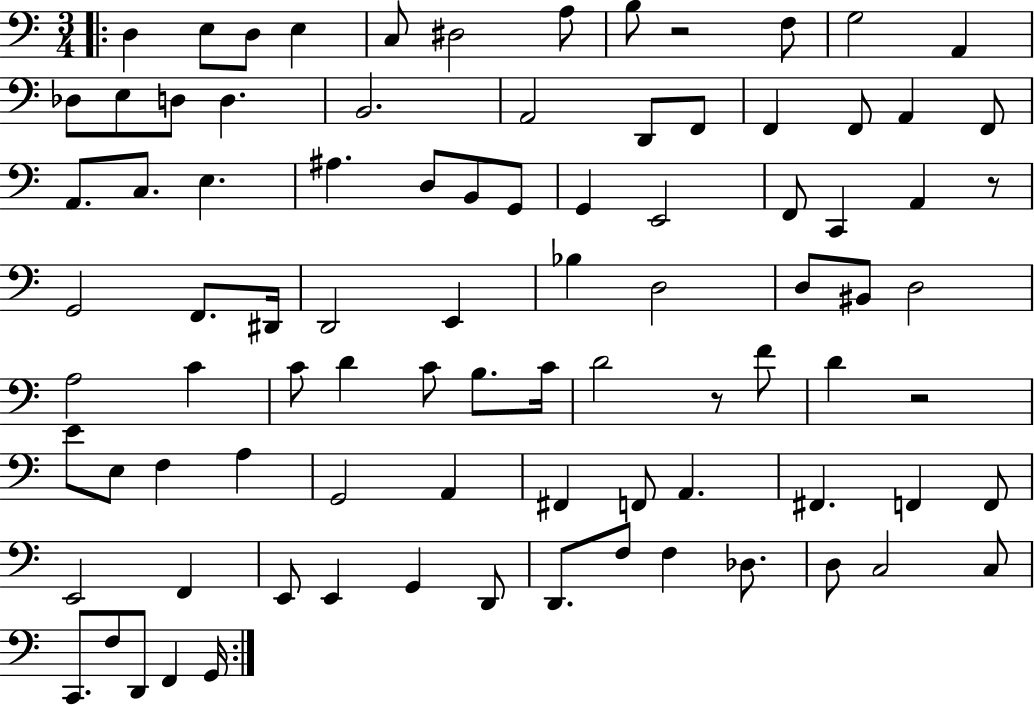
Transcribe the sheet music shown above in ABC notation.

X:1
T:
M:3/4
L:1/8
K:C clef=bass
|: D,2 E, D, E,2 | C, ^D,4 A, | B, z4 F, | G,4 A,,2 |
_D, E, =D, =D,3 | B,,6 | A,,4 D,, F,, | F,,2 F,, A,,2 F,, |
A,,3/2 C,3/2 E,3 | ^A,3 D, B,, G,, | G,,2 E,,4 | F,, C,,2 A,,2 z |
G,,4 F,,3/2 ^D,,/2 | D,,4 E,,2 | _B,2 D,4 | D, ^B,, D,4 |
A,4 C2 | C D2 C B,3/2 C/2 | D4 z F | D2 z4 |
E E, F,2 A,2 | G,,4 A,,2 | ^F,,2 =F,, A,,3 | ^F,,3 =F,,2 =F,, |
E,,4 F,,2 | E,, E,,2 G,,2 D,, | D,,3/2 F, F,2 _D,3/2 | D, C,4 C, |
C,,3/2 F, D,, F,,2 G,,/2 :|